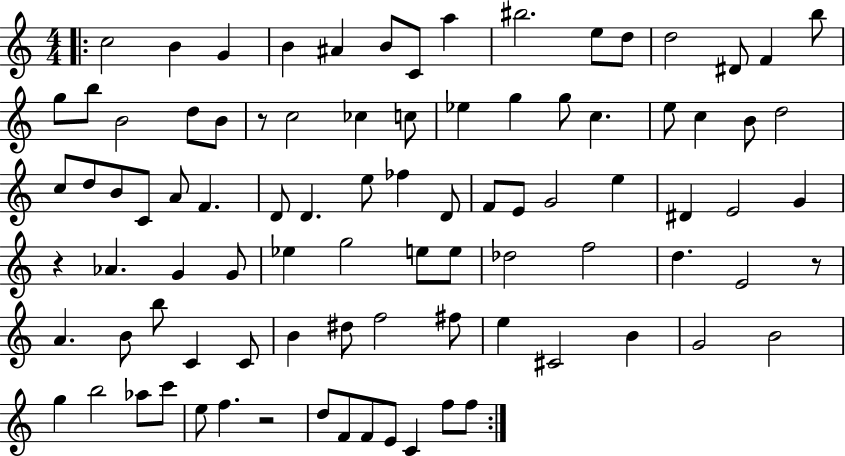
{
  \clef treble
  \numericTimeSignature
  \time 4/4
  \key c \major
  \repeat volta 2 { \bar ".|:" c''2 b'4 g'4 | b'4 ais'4 b'8 c'8 a''4 | bis''2. e''8 d''8 | d''2 dis'8 f'4 b''8 | \break g''8 b''8 b'2 d''8 b'8 | r8 c''2 ces''4 c''8 | ees''4 g''4 g''8 c''4. | e''8 c''4 b'8 d''2 | \break c''8 d''8 b'8 c'8 a'8 f'4. | d'8 d'4. e''8 fes''4 d'8 | f'8 e'8 g'2 e''4 | dis'4 e'2 g'4 | \break r4 aes'4. g'4 g'8 | ees''4 g''2 e''8 e''8 | des''2 f''2 | d''4. e'2 r8 | \break a'4. b'8 b''8 c'4 c'8 | b'4 dis''8 f''2 fis''8 | e''4 cis'2 b'4 | g'2 b'2 | \break g''4 b''2 aes''8 c'''8 | e''8 f''4. r2 | d''8 f'8 f'8 e'8 c'4 f''8 f''8 | }
}